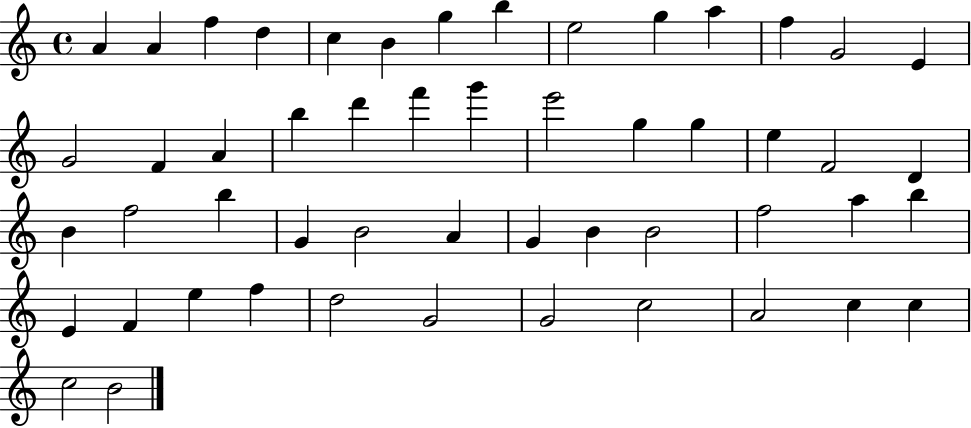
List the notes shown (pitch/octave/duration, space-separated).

A4/q A4/q F5/q D5/q C5/q B4/q G5/q B5/q E5/h G5/q A5/q F5/q G4/h E4/q G4/h F4/q A4/q B5/q D6/q F6/q G6/q E6/h G5/q G5/q E5/q F4/h D4/q B4/q F5/h B5/q G4/q B4/h A4/q G4/q B4/q B4/h F5/h A5/q B5/q E4/q F4/q E5/q F5/q D5/h G4/h G4/h C5/h A4/h C5/q C5/q C5/h B4/h